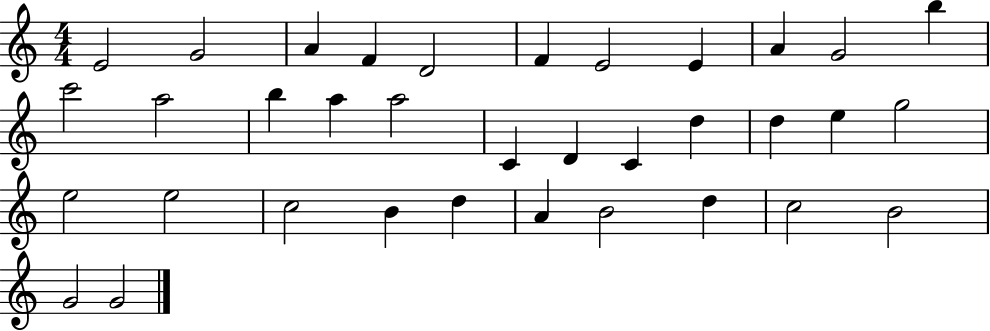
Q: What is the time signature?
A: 4/4